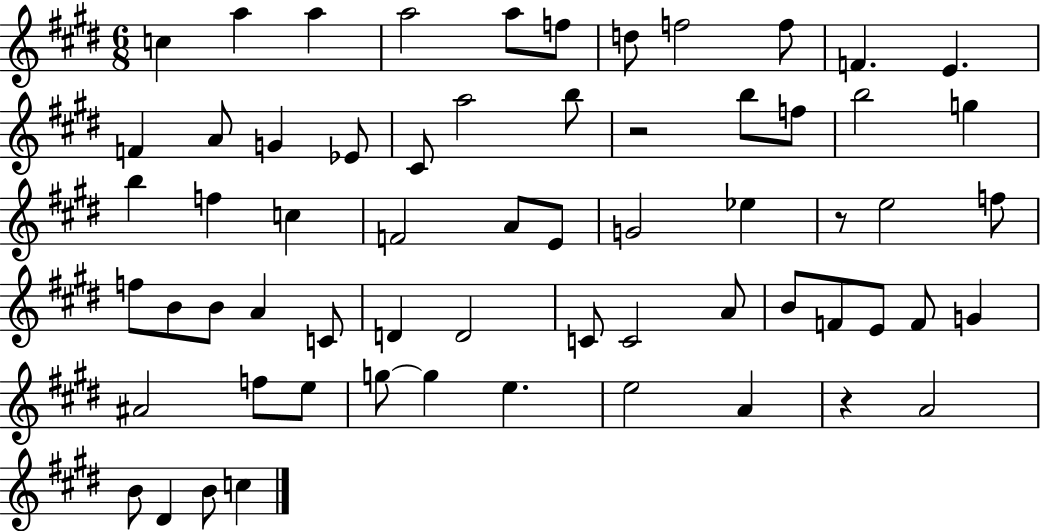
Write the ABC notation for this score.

X:1
T:
M:6/8
L:1/8
K:E
=c2 a2 a2 | a4 a =f | =d =f4 =f | =F3 E3 |
=F2 A =G2 _E | C a4 b | z4 b =f | b4 =g2 |
b2 =f2 =c2 | =F4 A E | =G4 _e2 | z e4 =f |
=f B B A2 =C | =D2 =D4 | =C =C4 A | B =F E =F =G2 |
^A4 =f e | =g- =g2 e3 | e4 A2 | z2 A4 |
B D2 B =c2 |]